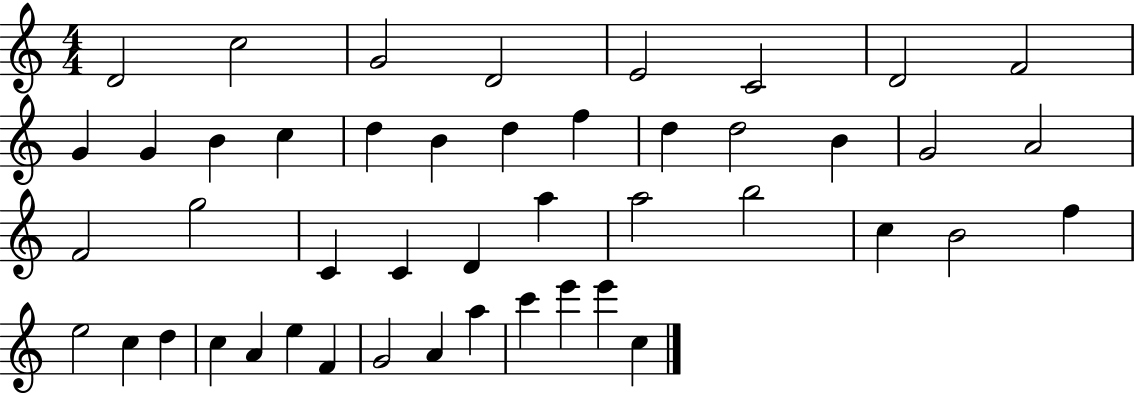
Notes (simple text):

D4/h C5/h G4/h D4/h E4/h C4/h D4/h F4/h G4/q G4/q B4/q C5/q D5/q B4/q D5/q F5/q D5/q D5/h B4/q G4/h A4/h F4/h G5/h C4/q C4/q D4/q A5/q A5/h B5/h C5/q B4/h F5/q E5/h C5/q D5/q C5/q A4/q E5/q F4/q G4/h A4/q A5/q C6/q E6/q E6/q C5/q